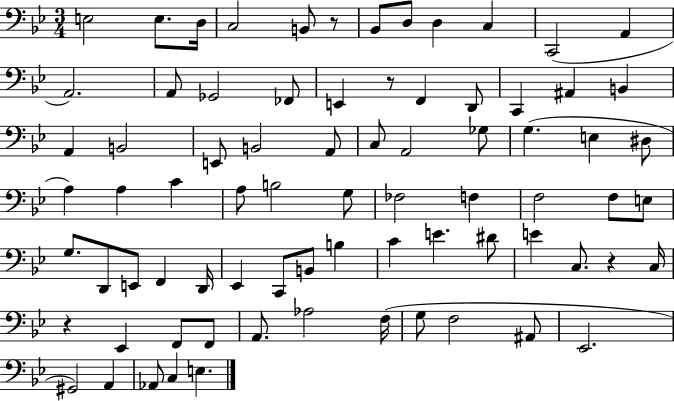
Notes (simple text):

E3/h E3/e. D3/s C3/h B2/e R/e Bb2/e D3/e D3/q C3/q C2/h A2/q A2/h. A2/e Gb2/h Fb2/e E2/q R/e F2/q D2/e C2/q A#2/q B2/q A2/q B2/h E2/e B2/h A2/e C3/e A2/h Gb3/e G3/q. E3/q D#3/e A3/q A3/q C4/q A3/e B3/h G3/e Fb3/h F3/q F3/h F3/e E3/e G3/e. D2/e E2/e F2/q D2/s Eb2/q C2/e B2/e B3/q C4/q E4/q. D#4/e E4/q C3/e. R/q C3/s R/q Eb2/q F2/e F2/e A2/e. Ab3/h F3/s G3/e F3/h A#2/e Eb2/h. G#2/h A2/q Ab2/e C3/q E3/q.